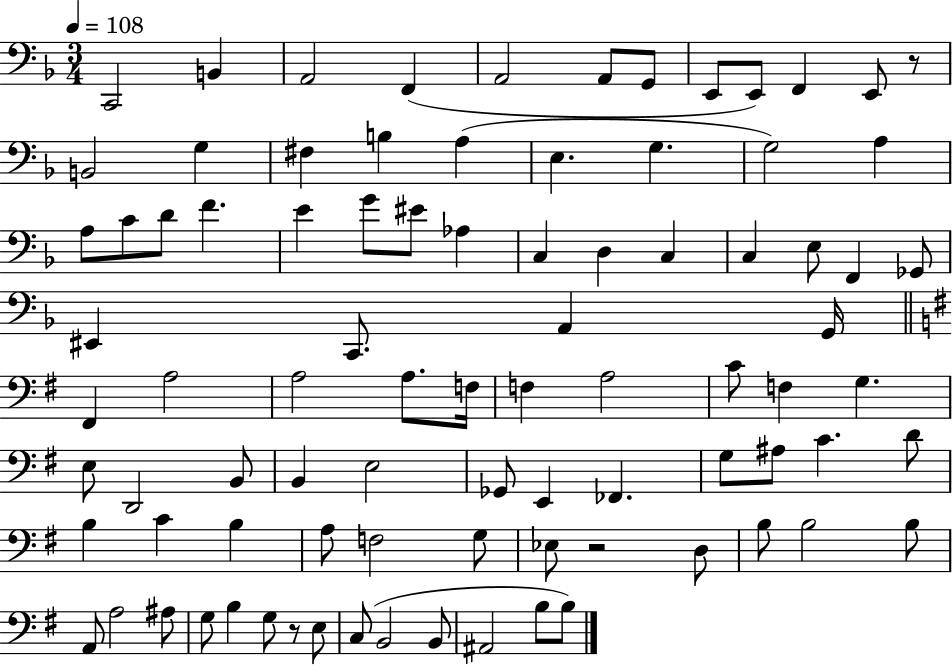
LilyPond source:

{
  \clef bass
  \numericTimeSignature
  \time 3/4
  \key f \major
  \tempo 4 = 108
  c,2 b,4 | a,2 f,4( | a,2 a,8 g,8 | e,8 e,8) f,4 e,8 r8 | \break b,2 g4 | fis4 b4 a4( | e4. g4. | g2) a4 | \break a8 c'8 d'8 f'4. | e'4 g'8 eis'8 aes4 | c4 d4 c4 | c4 e8 f,4 ges,8 | \break eis,4 c,8. a,4 g,16 | \bar "||" \break \key e \minor fis,4 a2 | a2 a8. f16 | f4 a2 | c'8 f4 g4. | \break e8 d,2 b,8 | b,4 e2 | ges,8 e,4 fes,4. | g8 ais8 c'4. d'8 | \break b4 c'4 b4 | a8 f2 g8 | ees8 r2 d8 | b8 b2 b8 | \break a,8 a2 ais8 | g8 b4 g8 r8 e8 | c8( b,2 b,8 | ais,2 b8 b8) | \break \bar "|."
}